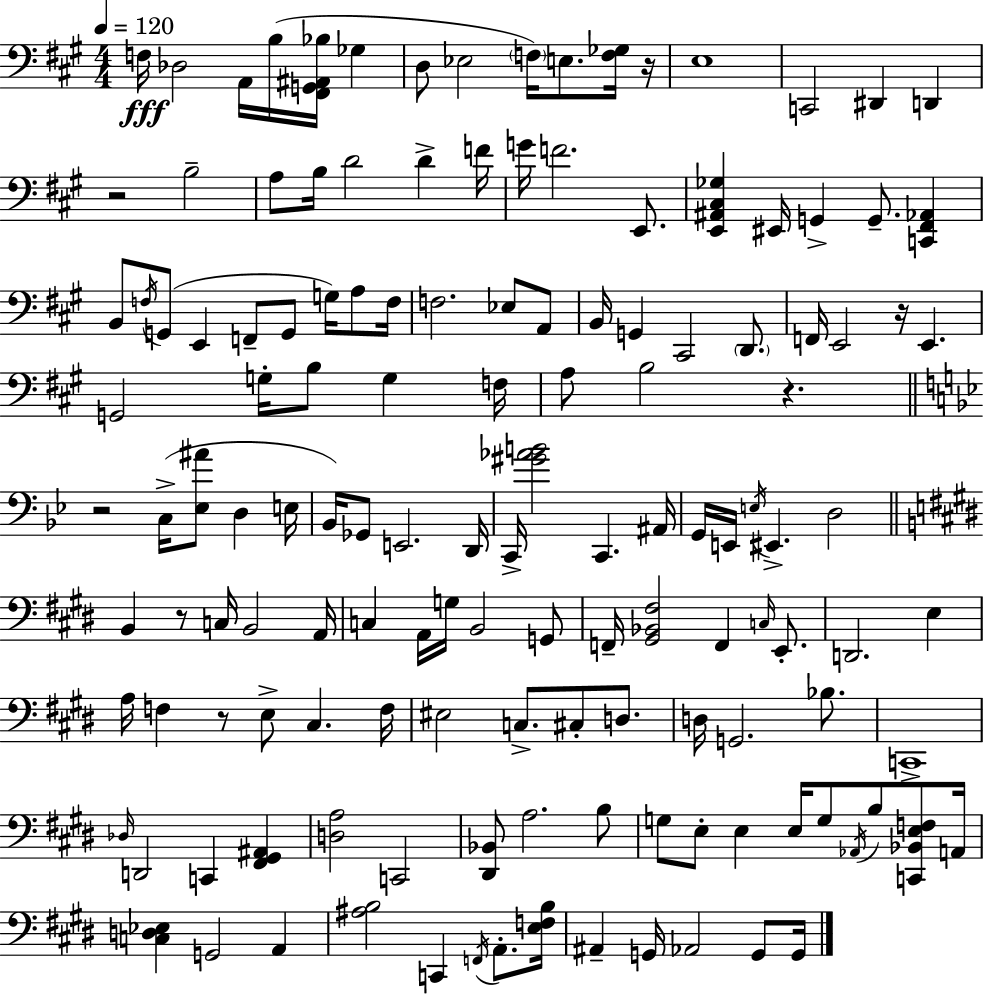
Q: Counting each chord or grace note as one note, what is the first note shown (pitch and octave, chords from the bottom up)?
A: F3